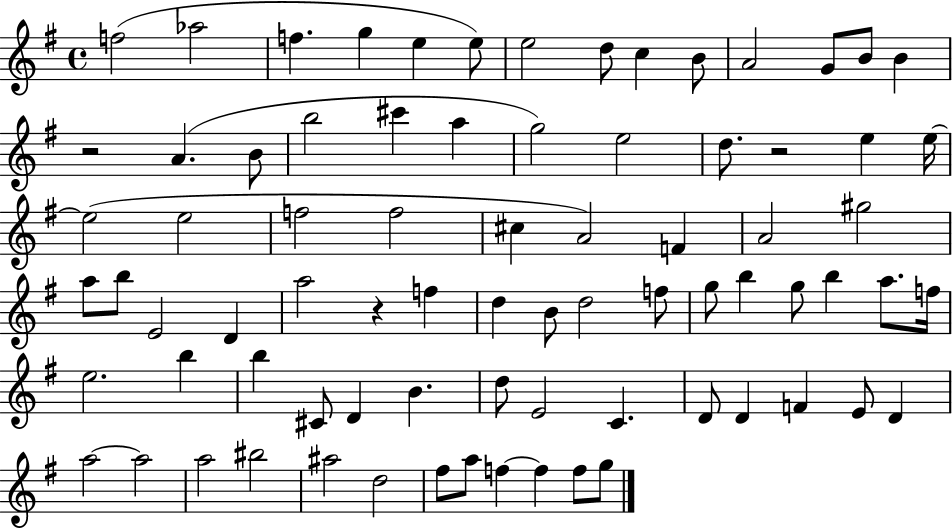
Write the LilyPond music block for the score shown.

{
  \clef treble
  \time 4/4
  \defaultTimeSignature
  \key g \major
  f''2( aes''2 | f''4. g''4 e''4 e''8) | e''2 d''8 c''4 b'8 | a'2 g'8 b'8 b'4 | \break r2 a'4.( b'8 | b''2 cis'''4 a''4 | g''2) e''2 | d''8. r2 e''4 e''16~ | \break e''2( e''2 | f''2 f''2 | cis''4 a'2) f'4 | a'2 gis''2 | \break a''8 b''8 e'2 d'4 | a''2 r4 f''4 | d''4 b'8 d''2 f''8 | g''8 b''4 g''8 b''4 a''8. f''16 | \break e''2. b''4 | b''4 cis'8 d'4 b'4. | d''8 e'2 c'4. | d'8 d'4 f'4 e'8 d'4 | \break a''2~ a''2 | a''2 bis''2 | ais''2 d''2 | fis''8 a''8 f''4~ f''4 f''8 g''8 | \break \bar "|."
}